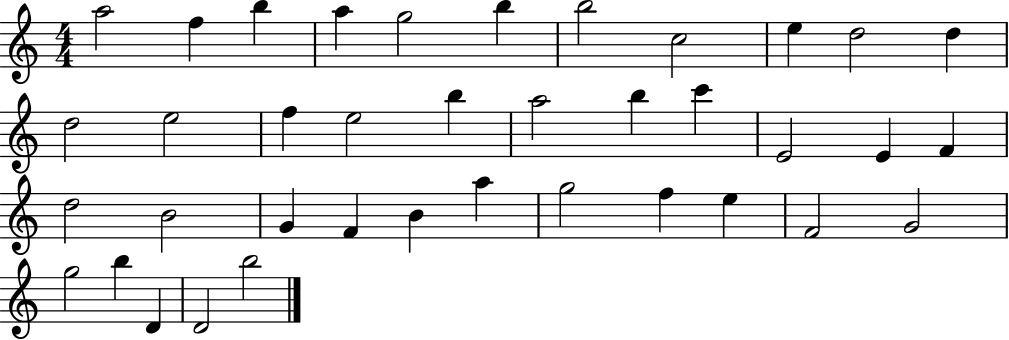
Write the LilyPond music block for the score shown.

{
  \clef treble
  \numericTimeSignature
  \time 4/4
  \key c \major
  a''2 f''4 b''4 | a''4 g''2 b''4 | b''2 c''2 | e''4 d''2 d''4 | \break d''2 e''2 | f''4 e''2 b''4 | a''2 b''4 c'''4 | e'2 e'4 f'4 | \break d''2 b'2 | g'4 f'4 b'4 a''4 | g''2 f''4 e''4 | f'2 g'2 | \break g''2 b''4 d'4 | d'2 b''2 | \bar "|."
}